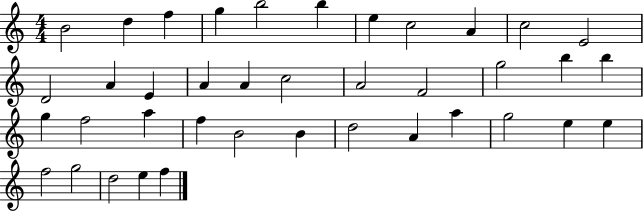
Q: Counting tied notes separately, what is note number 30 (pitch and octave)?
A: A4